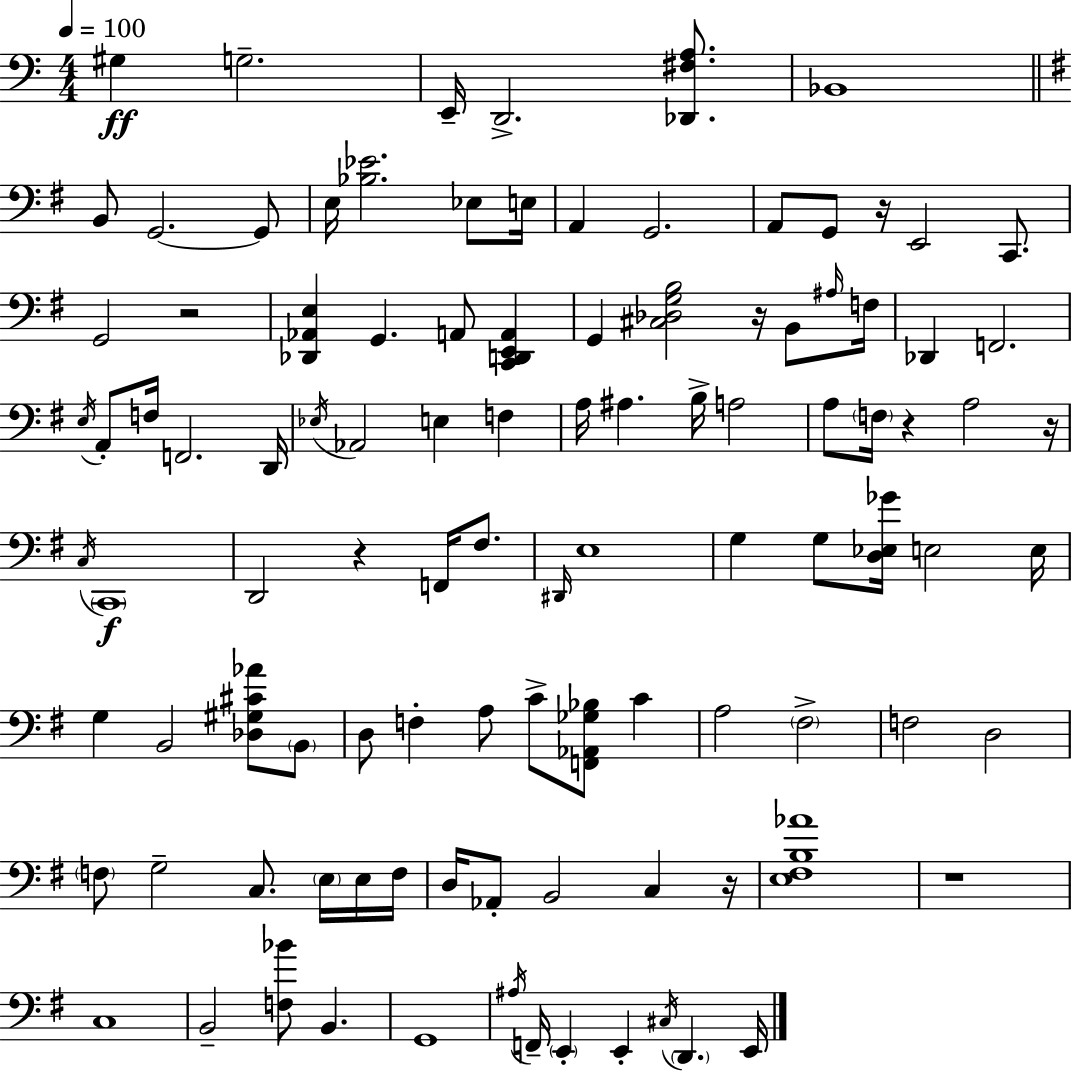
{
  \clef bass
  \numericTimeSignature
  \time 4/4
  \key c \major
  \tempo 4 = 100
  gis4\ff g2.-- | e,16-- d,2.-> <des, fis a>8. | bes,1 | \bar "||" \break \key g \major b,8 g,2.~ g,8 | e16 <bes ees'>2. ees8 e16 | a,4 g,2. | a,8 g,8 r16 e,2 c,8. | \break g,2 r2 | <des, aes, e>4 g,4. a,8 <c, d, e, a,>4 | g,4 <cis des g b>2 r16 b,8 \grace { ais16 } f16 | des,4 f,2. | \break \acciaccatura { e16 } a,8-. f16 f,2. d,16 | \acciaccatura { ees16 } aes,2 e4 f4 | a16 ais4. b16-> a2 | a8 \parenthesize f16 r4 a2 r16 | \break \acciaccatura { c16 }\f \parenthesize c,1 | d,2 r4 f,16 fis8. | \grace { dis,16 } e1 | g4 g8 <d ees ges'>16 e2 e16 | \break g4 b,2 <des gis cis' aes'>8 \parenthesize b,8 | d8 f4-. a8 c'8-> <f, aes, ges bes>8 c'4 | a2 \parenthesize fis2-> | f2 d2 | \break \parenthesize f8 g2-- c8. \parenthesize e16 e16 f16 | d16 aes,8-. b,2 c4 r16 | <e fis b aes'>1 | r1 | \break c1 | b,2-- <f bes'>8 b,4. | g,1 | \acciaccatura { ais16 } f,16-- \parenthesize e,4-. e,4-. \acciaccatura { cis16 } \parenthesize d,4. e,16 | \break \bar "|."
}